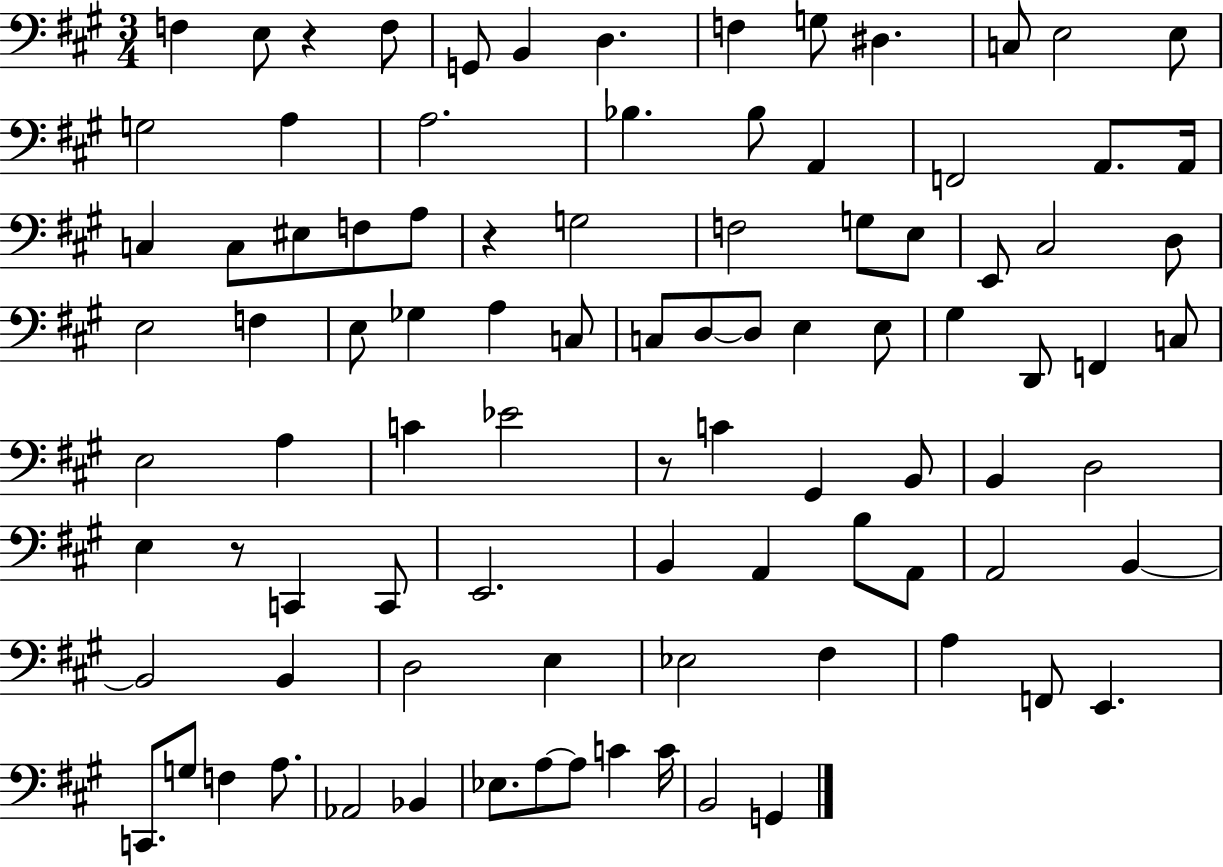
F3/q E3/e R/q F3/e G2/e B2/q D3/q. F3/q G3/e D#3/q. C3/e E3/h E3/e G3/h A3/q A3/h. Bb3/q. Bb3/e A2/q F2/h A2/e. A2/s C3/q C3/e E#3/e F3/e A3/e R/q G3/h F3/h G3/e E3/e E2/e C#3/h D3/e E3/h F3/q E3/e Gb3/q A3/q C3/e C3/e D3/e D3/e E3/q E3/e G#3/q D2/e F2/q C3/e E3/h A3/q C4/q Eb4/h R/e C4/q G#2/q B2/e B2/q D3/h E3/q R/e C2/q C2/e E2/h. B2/q A2/q B3/e A2/e A2/h B2/q B2/h B2/q D3/h E3/q Eb3/h F#3/q A3/q F2/e E2/q. C2/e. G3/e F3/q A3/e. Ab2/h Bb2/q Eb3/e. A3/e A3/e C4/q C4/s B2/h G2/q